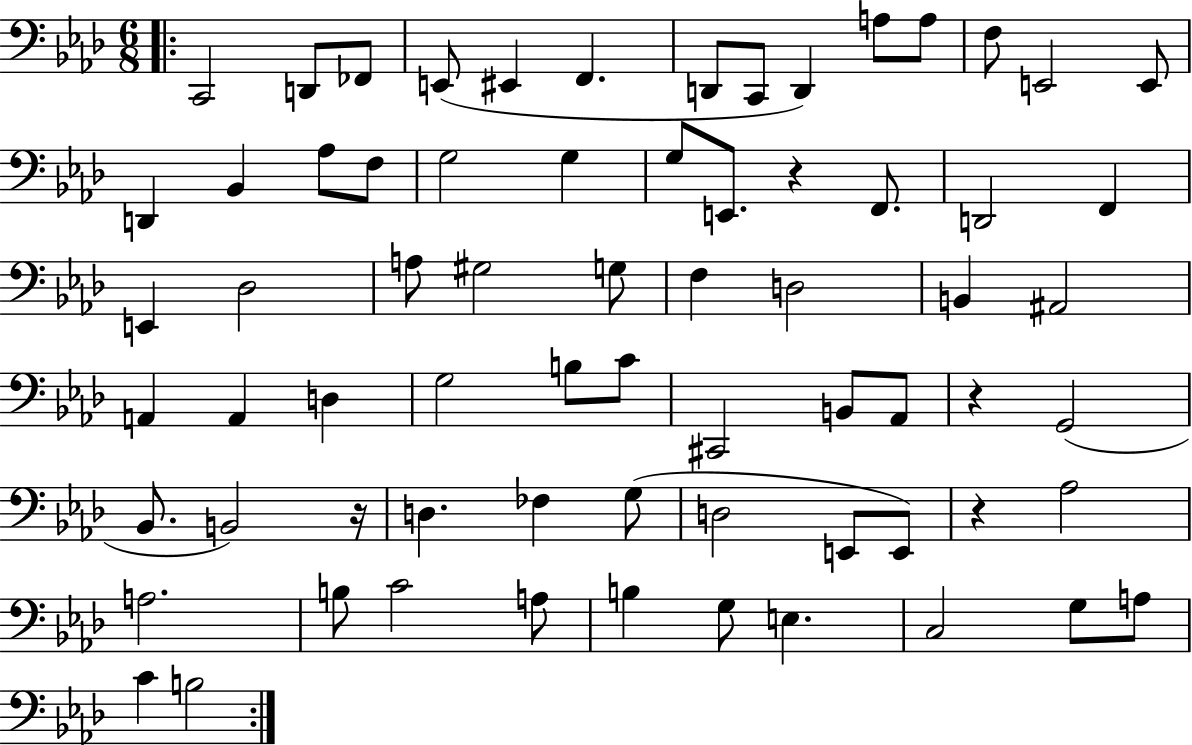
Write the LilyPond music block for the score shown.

{
  \clef bass
  \numericTimeSignature
  \time 6/8
  \key aes \major
  \repeat volta 2 { \bar ".|:" c,2 d,8 fes,8 | e,8( eis,4 f,4. | d,8 c,8 d,4) a8 a8 | f8 e,2 e,8 | \break d,4 bes,4 aes8 f8 | g2 g4 | g8 e,8. r4 f,8. | d,2 f,4 | \break e,4 des2 | a8 gis2 g8 | f4 d2 | b,4 ais,2 | \break a,4 a,4 d4 | g2 b8 c'8 | cis,2 b,8 aes,8 | r4 g,2( | \break bes,8. b,2) r16 | d4. fes4 g8( | d2 e,8 e,8) | r4 aes2 | \break a2. | b8 c'2 a8 | b4 g8 e4. | c2 g8 a8 | \break c'4 b2 | }
}